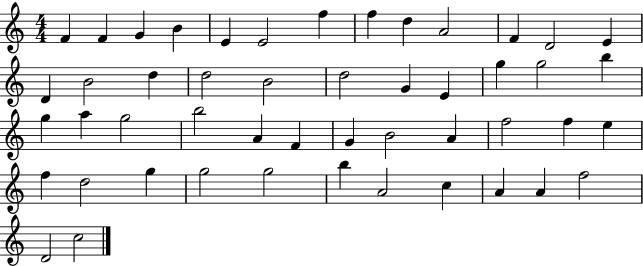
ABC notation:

X:1
T:
M:4/4
L:1/8
K:C
F2 F2 G2 B2 | E2 E4 f2 | f2 d2 A4 | F2 D4 E2 |
D2 B4 d2 | d4 B4 | d4 G2 E2 | g2 g4 b2 |
g2 a2 g4 | b4 A2 F2 | G2 B4 A2 | f4 f2 e2 |
f2 d4 g2 | g4 g4 | b2 A4 c2 | A2 A2 f4 |
D4 c4 |]